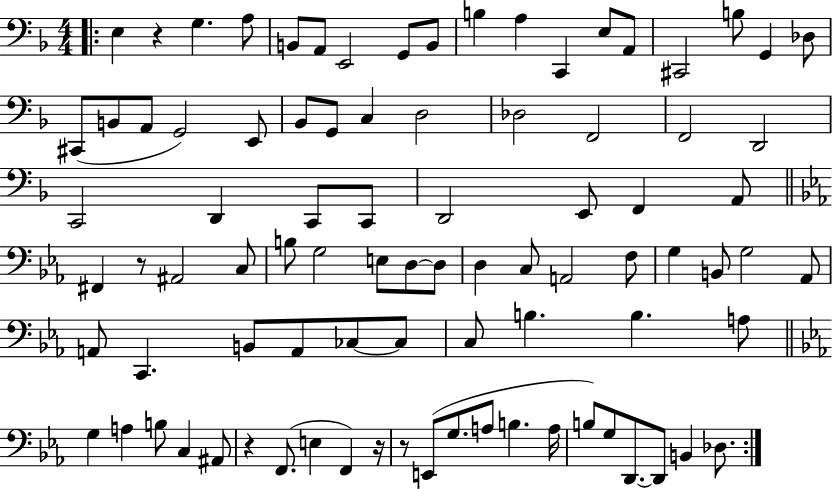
X:1
T:
M:4/4
L:1/8
K:F clef=bass
|: E,2 z2 G,3 A, | =B,, A,, E,,4 G,, =B,, | =B,2 A,2 C,,2 E, A,, | ^C,,4 =B, G,,2 _D, |
(^C,, =B,, A,, G,,4) E,, | B,, G,, C,2 D,4 | _D,4 F,,4 | F,,4 D,,4 |
C,,4 D,,2 C,, C,, | D,,4 E,, F,,2 A,, ||
K:Eb clef=bass
^F,,2 z ^A,,4 C, | =B, G,4 =E, D,- D, | D,2 C, =A,,4 F, | G,2 =B,, G,4 A,, |
=A,, C,,3 =B,, =A,, _C,- _C, | C, =B,3 =B,3 =A, ||
K:Eb clef=bass
G,2 =A,2 =B, C,2 ^A,, | z2 (F,,3/2 =E,2 F,,2) z/2 | z (=E,, G,3/2 =A, =B,3 =A,/2 | =B,) G, D,,3/2- D,, =B,,2 _D,3/2 :|